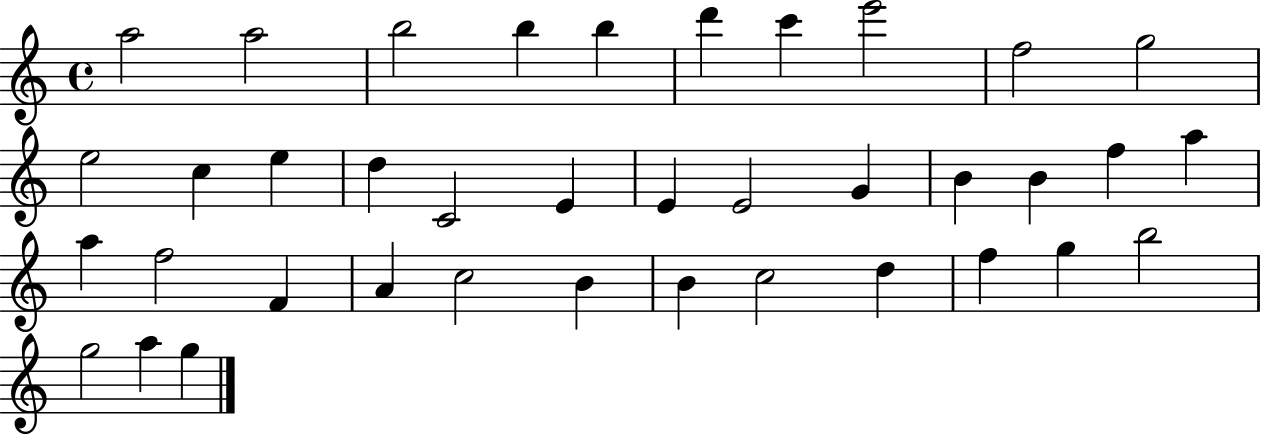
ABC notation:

X:1
T:
M:C
L:1/8
K:C
a4 a4 | b4 b2 b2 | d'2 c'2 e'4 | f4 g4 |
e4 c2 e2 | d2 C4 E2 | E2 E4 G2 | B2 B2 f2 a2 |
a2 f4 F2 | A2 c4 B2 | B2 c4 d2 | f2 g2 b4 |
g4 a2 g2 |]